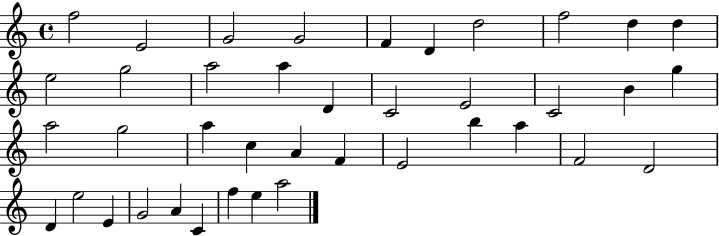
F5/h E4/h G4/h G4/h F4/q D4/q D5/h F5/h D5/q D5/q E5/h G5/h A5/h A5/q D4/q C4/h E4/h C4/h B4/q G5/q A5/h G5/h A5/q C5/q A4/q F4/q E4/h B5/q A5/q F4/h D4/h D4/q E5/h E4/q G4/h A4/q C4/q F5/q E5/q A5/h